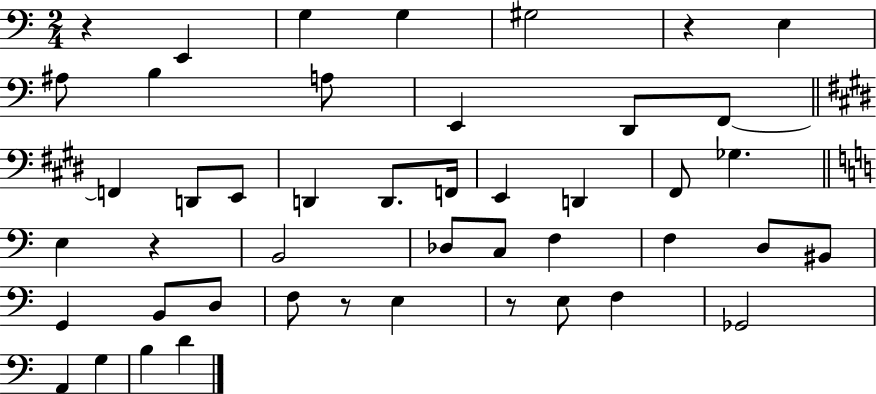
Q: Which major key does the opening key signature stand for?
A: C major